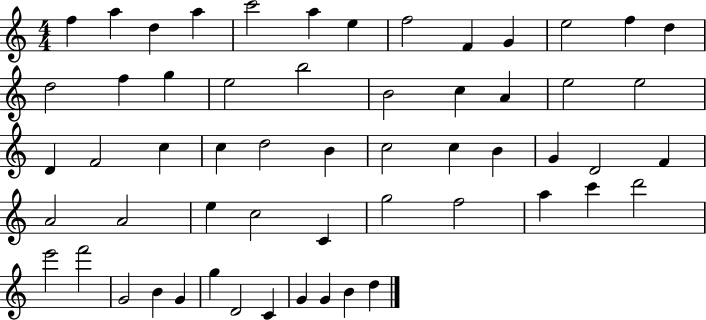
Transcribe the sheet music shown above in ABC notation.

X:1
T:
M:4/4
L:1/8
K:C
f2 a2 d2 a2 | c'4 a2 e2 | f4 F2 G2 | e4 f2 d2 |
d4 f2 g2 | e4 b4 | B4 c2 A2 | e4 e4 |
D2 F4 c2 | c2 d4 B2 | c4 c2 B2 | G2 D4 F2 |
A4 A4 | e2 c4 C2 | g4 f4 | a2 c'2 d'4 |
e'4 f'4 | G4 B2 G2 | g2 D4 C2 | G2 G2 B2 d2 |]